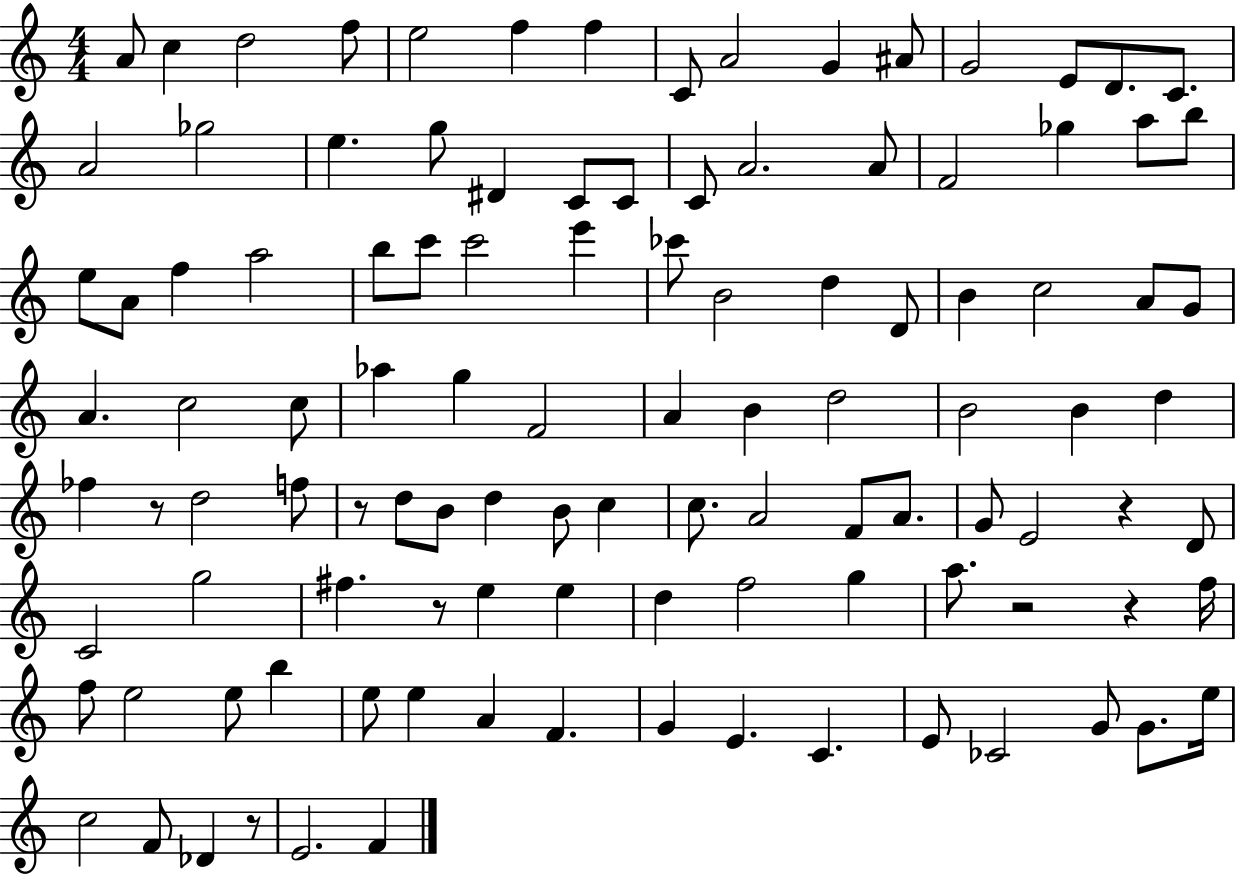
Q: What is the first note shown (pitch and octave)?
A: A4